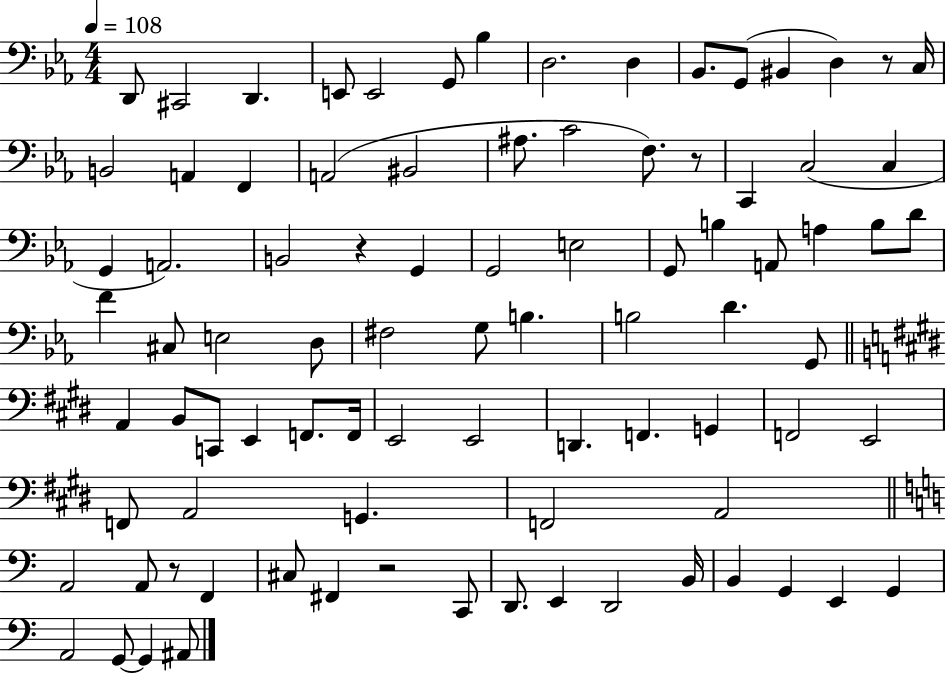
X:1
T:
M:4/4
L:1/8
Q:1/4=108
K:Eb clef=bass
D,, ^C,,4 D,,3 | =E,, =E,,4 G,, B,2 | D,6 D,2 | B,,3/2 (G,, ^B,,2 D,2) z C,/2 |
=B,,4 =A,,2 F,,2 | (=A,,4 ^B,,4 | ^A,3/2 C4 F,3/2) z | C,,2 (C,4 C,2 |
G,,2 =A,,6) | =B,,4 z2 G,,2 | G,,4 =E,4 | G,, =B,2 =A,, =A,2 =B, D |
F2 ^C, =E,4 D, | ^F,4 G, =B,3 | =B,4 D3 G,, ||
K:E clef=bass
A,,2 B,, =C,, E,,2 =F,,3/2 =F,,/2 | E,,4 E,,4 | =D,,3 =F,,3 =G,,2 | =F,,4 E,,4 |
=F,, A,,4 =G,,3 | =F,,4 A,,4 ||
K:C clef=bass
A,,4 A,, z F,,2 | ^C, ^F,,2 z4 =C,, | D,,3/2 E,,2 D,,4 B,,/2 | B,,2 G,,2 E,,2 G,,2 |
A,,4 G,,- G,,2 ^A,, |]